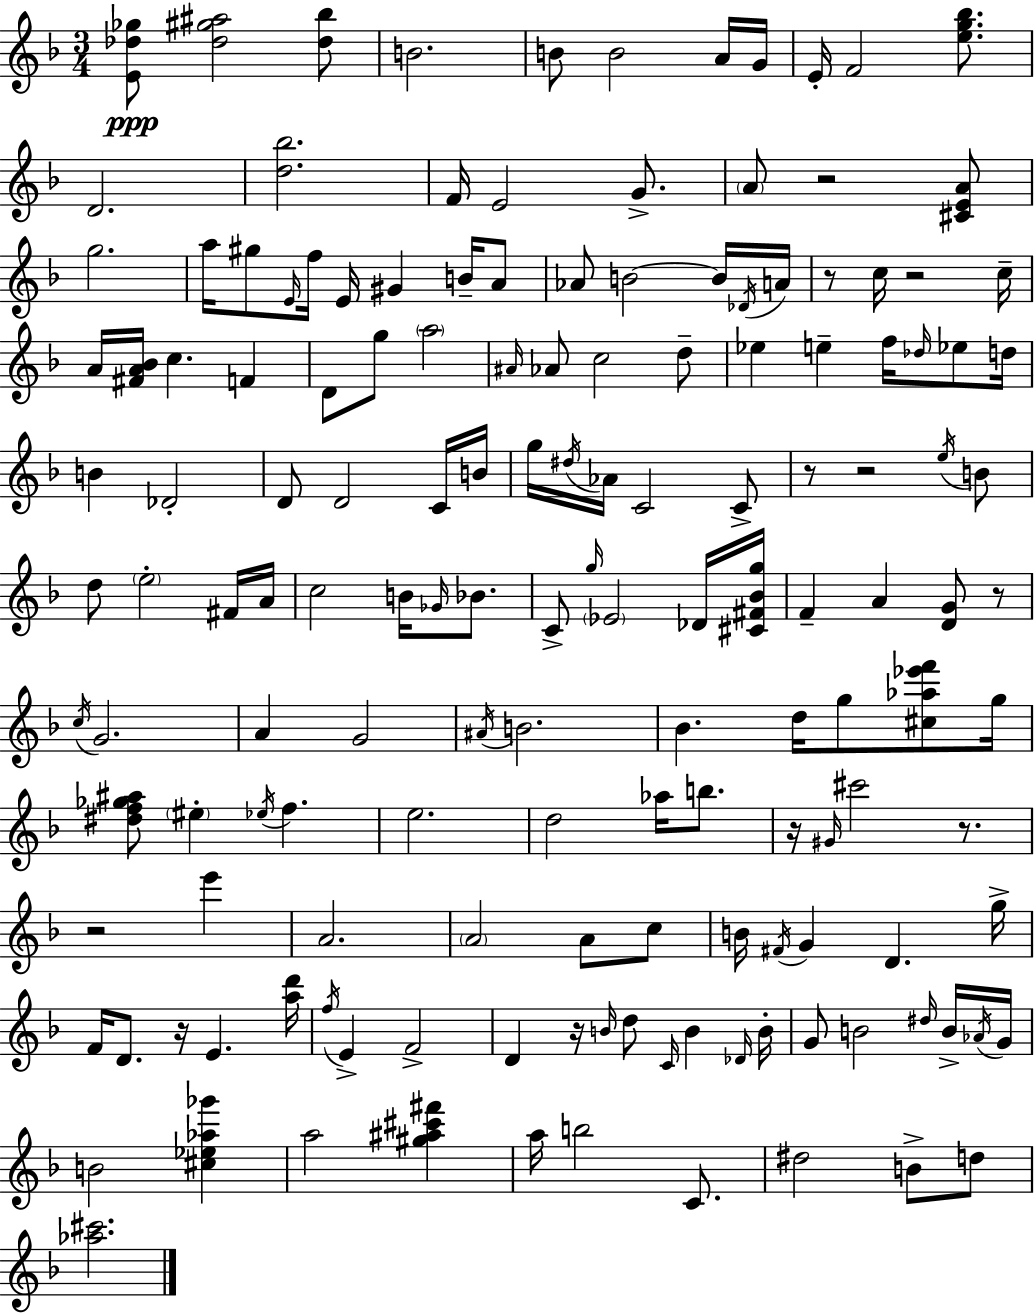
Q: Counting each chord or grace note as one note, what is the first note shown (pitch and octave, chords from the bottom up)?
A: [E4,Db5,Gb5]